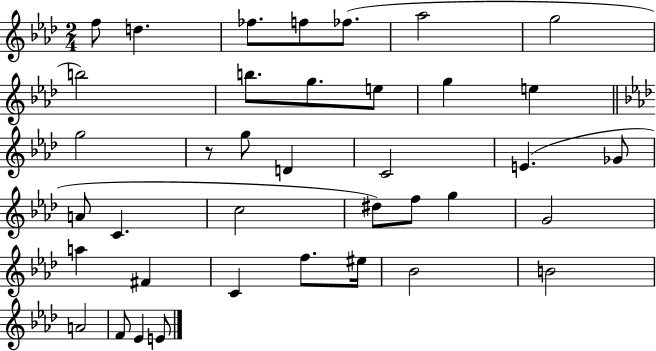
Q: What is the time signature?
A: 2/4